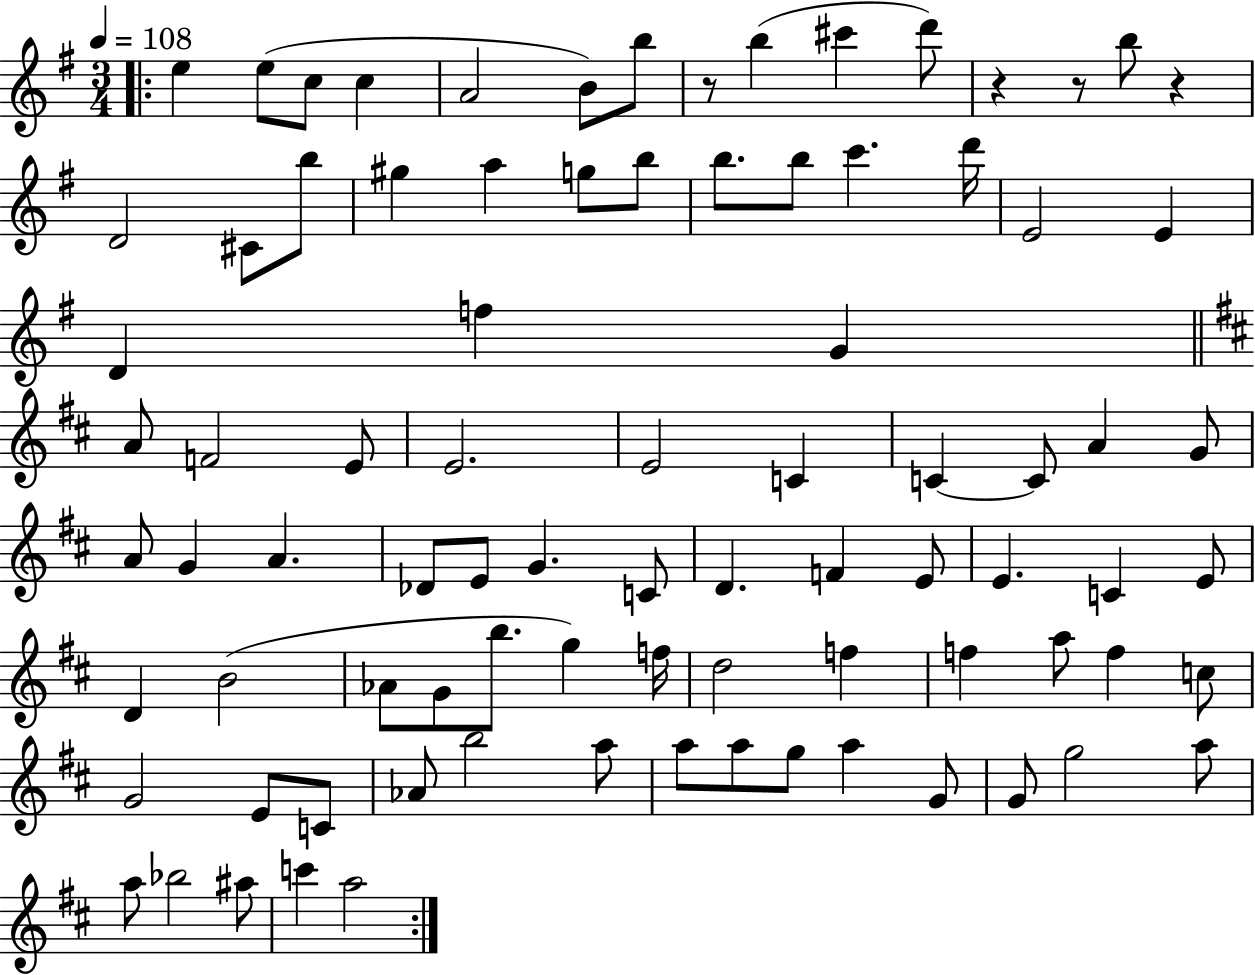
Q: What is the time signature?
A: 3/4